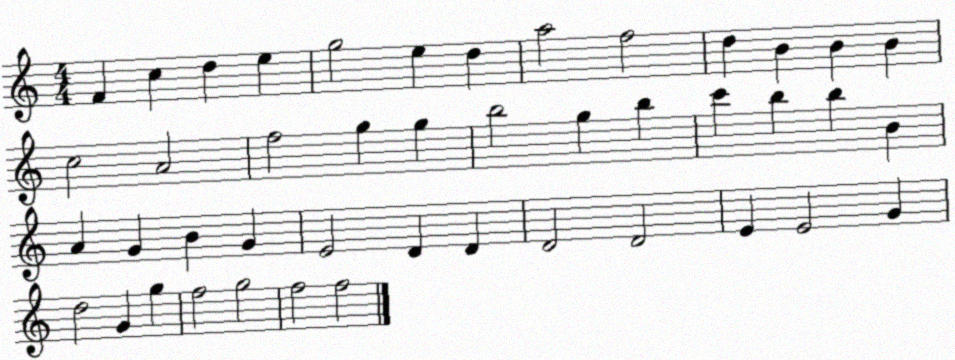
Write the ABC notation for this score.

X:1
T:
M:4/4
L:1/8
K:C
F2 c2 d2 e2 | g4 e2 d2 | a4 f4 | d2 B2 B2 B2 |
c4 A4 | f4 g2 g2 | b4 g2 b2 | c'2 b2 b2 B2 |
A2 G2 B2 G2 | E4 D2 D2 | D4 D4 | E2 E4 G2 |
d4 G2 g2 | f4 g4 | f4 f4 |]